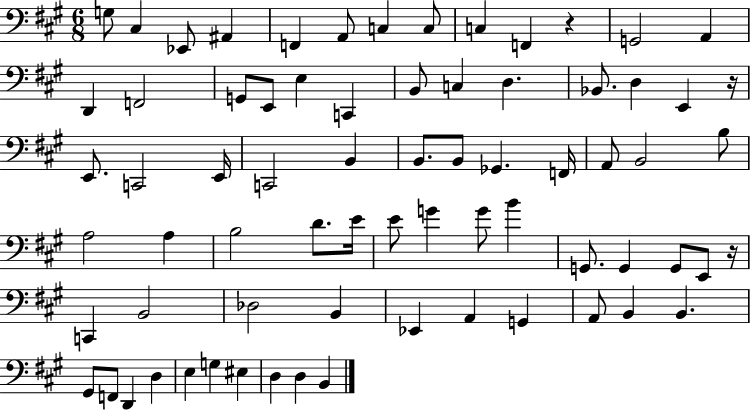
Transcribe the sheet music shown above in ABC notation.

X:1
T:
M:6/8
L:1/8
K:A clef=bass
=G, C,2 _E,, ^A,,2 | =F,,2 A,, =C,2 =C, | =C,2 =F,,2 z2 | =G,,4 A,,2 |
D,,2 =F,,4 | =G,, E,, E,2 =C,,2 | B,, =C,2 D,3 | _B,,3/2 D,2 E,,2 z/2 |
E,,3/2 =C,,4 E,,/2 | =C,,4 B,,2 | B,,3/2 B,, _G,,3 =F,,/2 | A,, B,,4 B, |
A,4 A,2 | B,4 D3/2 E/2 | E =G2 =G B2 | =G,,3/2 =G,,2 =G,, E,, z/2 |
=C,,2 B,,4 | _D,4 B,,2 | _E,,2 A,,2 =G,,2 | A,, B,,2 B,,3 |
G,, =F,, D,,2 D,2 | E,2 =G,2 ^E,2 | D,2 D,2 B,,2 |]